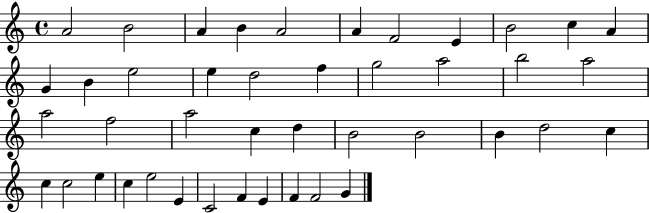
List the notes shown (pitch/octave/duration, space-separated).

A4/h B4/h A4/q B4/q A4/h A4/q F4/h E4/q B4/h C5/q A4/q G4/q B4/q E5/h E5/q D5/h F5/q G5/h A5/h B5/h A5/h A5/h F5/h A5/h C5/q D5/q B4/h B4/h B4/q D5/h C5/q C5/q C5/h E5/q C5/q E5/h E4/q C4/h F4/q E4/q F4/q F4/h G4/q